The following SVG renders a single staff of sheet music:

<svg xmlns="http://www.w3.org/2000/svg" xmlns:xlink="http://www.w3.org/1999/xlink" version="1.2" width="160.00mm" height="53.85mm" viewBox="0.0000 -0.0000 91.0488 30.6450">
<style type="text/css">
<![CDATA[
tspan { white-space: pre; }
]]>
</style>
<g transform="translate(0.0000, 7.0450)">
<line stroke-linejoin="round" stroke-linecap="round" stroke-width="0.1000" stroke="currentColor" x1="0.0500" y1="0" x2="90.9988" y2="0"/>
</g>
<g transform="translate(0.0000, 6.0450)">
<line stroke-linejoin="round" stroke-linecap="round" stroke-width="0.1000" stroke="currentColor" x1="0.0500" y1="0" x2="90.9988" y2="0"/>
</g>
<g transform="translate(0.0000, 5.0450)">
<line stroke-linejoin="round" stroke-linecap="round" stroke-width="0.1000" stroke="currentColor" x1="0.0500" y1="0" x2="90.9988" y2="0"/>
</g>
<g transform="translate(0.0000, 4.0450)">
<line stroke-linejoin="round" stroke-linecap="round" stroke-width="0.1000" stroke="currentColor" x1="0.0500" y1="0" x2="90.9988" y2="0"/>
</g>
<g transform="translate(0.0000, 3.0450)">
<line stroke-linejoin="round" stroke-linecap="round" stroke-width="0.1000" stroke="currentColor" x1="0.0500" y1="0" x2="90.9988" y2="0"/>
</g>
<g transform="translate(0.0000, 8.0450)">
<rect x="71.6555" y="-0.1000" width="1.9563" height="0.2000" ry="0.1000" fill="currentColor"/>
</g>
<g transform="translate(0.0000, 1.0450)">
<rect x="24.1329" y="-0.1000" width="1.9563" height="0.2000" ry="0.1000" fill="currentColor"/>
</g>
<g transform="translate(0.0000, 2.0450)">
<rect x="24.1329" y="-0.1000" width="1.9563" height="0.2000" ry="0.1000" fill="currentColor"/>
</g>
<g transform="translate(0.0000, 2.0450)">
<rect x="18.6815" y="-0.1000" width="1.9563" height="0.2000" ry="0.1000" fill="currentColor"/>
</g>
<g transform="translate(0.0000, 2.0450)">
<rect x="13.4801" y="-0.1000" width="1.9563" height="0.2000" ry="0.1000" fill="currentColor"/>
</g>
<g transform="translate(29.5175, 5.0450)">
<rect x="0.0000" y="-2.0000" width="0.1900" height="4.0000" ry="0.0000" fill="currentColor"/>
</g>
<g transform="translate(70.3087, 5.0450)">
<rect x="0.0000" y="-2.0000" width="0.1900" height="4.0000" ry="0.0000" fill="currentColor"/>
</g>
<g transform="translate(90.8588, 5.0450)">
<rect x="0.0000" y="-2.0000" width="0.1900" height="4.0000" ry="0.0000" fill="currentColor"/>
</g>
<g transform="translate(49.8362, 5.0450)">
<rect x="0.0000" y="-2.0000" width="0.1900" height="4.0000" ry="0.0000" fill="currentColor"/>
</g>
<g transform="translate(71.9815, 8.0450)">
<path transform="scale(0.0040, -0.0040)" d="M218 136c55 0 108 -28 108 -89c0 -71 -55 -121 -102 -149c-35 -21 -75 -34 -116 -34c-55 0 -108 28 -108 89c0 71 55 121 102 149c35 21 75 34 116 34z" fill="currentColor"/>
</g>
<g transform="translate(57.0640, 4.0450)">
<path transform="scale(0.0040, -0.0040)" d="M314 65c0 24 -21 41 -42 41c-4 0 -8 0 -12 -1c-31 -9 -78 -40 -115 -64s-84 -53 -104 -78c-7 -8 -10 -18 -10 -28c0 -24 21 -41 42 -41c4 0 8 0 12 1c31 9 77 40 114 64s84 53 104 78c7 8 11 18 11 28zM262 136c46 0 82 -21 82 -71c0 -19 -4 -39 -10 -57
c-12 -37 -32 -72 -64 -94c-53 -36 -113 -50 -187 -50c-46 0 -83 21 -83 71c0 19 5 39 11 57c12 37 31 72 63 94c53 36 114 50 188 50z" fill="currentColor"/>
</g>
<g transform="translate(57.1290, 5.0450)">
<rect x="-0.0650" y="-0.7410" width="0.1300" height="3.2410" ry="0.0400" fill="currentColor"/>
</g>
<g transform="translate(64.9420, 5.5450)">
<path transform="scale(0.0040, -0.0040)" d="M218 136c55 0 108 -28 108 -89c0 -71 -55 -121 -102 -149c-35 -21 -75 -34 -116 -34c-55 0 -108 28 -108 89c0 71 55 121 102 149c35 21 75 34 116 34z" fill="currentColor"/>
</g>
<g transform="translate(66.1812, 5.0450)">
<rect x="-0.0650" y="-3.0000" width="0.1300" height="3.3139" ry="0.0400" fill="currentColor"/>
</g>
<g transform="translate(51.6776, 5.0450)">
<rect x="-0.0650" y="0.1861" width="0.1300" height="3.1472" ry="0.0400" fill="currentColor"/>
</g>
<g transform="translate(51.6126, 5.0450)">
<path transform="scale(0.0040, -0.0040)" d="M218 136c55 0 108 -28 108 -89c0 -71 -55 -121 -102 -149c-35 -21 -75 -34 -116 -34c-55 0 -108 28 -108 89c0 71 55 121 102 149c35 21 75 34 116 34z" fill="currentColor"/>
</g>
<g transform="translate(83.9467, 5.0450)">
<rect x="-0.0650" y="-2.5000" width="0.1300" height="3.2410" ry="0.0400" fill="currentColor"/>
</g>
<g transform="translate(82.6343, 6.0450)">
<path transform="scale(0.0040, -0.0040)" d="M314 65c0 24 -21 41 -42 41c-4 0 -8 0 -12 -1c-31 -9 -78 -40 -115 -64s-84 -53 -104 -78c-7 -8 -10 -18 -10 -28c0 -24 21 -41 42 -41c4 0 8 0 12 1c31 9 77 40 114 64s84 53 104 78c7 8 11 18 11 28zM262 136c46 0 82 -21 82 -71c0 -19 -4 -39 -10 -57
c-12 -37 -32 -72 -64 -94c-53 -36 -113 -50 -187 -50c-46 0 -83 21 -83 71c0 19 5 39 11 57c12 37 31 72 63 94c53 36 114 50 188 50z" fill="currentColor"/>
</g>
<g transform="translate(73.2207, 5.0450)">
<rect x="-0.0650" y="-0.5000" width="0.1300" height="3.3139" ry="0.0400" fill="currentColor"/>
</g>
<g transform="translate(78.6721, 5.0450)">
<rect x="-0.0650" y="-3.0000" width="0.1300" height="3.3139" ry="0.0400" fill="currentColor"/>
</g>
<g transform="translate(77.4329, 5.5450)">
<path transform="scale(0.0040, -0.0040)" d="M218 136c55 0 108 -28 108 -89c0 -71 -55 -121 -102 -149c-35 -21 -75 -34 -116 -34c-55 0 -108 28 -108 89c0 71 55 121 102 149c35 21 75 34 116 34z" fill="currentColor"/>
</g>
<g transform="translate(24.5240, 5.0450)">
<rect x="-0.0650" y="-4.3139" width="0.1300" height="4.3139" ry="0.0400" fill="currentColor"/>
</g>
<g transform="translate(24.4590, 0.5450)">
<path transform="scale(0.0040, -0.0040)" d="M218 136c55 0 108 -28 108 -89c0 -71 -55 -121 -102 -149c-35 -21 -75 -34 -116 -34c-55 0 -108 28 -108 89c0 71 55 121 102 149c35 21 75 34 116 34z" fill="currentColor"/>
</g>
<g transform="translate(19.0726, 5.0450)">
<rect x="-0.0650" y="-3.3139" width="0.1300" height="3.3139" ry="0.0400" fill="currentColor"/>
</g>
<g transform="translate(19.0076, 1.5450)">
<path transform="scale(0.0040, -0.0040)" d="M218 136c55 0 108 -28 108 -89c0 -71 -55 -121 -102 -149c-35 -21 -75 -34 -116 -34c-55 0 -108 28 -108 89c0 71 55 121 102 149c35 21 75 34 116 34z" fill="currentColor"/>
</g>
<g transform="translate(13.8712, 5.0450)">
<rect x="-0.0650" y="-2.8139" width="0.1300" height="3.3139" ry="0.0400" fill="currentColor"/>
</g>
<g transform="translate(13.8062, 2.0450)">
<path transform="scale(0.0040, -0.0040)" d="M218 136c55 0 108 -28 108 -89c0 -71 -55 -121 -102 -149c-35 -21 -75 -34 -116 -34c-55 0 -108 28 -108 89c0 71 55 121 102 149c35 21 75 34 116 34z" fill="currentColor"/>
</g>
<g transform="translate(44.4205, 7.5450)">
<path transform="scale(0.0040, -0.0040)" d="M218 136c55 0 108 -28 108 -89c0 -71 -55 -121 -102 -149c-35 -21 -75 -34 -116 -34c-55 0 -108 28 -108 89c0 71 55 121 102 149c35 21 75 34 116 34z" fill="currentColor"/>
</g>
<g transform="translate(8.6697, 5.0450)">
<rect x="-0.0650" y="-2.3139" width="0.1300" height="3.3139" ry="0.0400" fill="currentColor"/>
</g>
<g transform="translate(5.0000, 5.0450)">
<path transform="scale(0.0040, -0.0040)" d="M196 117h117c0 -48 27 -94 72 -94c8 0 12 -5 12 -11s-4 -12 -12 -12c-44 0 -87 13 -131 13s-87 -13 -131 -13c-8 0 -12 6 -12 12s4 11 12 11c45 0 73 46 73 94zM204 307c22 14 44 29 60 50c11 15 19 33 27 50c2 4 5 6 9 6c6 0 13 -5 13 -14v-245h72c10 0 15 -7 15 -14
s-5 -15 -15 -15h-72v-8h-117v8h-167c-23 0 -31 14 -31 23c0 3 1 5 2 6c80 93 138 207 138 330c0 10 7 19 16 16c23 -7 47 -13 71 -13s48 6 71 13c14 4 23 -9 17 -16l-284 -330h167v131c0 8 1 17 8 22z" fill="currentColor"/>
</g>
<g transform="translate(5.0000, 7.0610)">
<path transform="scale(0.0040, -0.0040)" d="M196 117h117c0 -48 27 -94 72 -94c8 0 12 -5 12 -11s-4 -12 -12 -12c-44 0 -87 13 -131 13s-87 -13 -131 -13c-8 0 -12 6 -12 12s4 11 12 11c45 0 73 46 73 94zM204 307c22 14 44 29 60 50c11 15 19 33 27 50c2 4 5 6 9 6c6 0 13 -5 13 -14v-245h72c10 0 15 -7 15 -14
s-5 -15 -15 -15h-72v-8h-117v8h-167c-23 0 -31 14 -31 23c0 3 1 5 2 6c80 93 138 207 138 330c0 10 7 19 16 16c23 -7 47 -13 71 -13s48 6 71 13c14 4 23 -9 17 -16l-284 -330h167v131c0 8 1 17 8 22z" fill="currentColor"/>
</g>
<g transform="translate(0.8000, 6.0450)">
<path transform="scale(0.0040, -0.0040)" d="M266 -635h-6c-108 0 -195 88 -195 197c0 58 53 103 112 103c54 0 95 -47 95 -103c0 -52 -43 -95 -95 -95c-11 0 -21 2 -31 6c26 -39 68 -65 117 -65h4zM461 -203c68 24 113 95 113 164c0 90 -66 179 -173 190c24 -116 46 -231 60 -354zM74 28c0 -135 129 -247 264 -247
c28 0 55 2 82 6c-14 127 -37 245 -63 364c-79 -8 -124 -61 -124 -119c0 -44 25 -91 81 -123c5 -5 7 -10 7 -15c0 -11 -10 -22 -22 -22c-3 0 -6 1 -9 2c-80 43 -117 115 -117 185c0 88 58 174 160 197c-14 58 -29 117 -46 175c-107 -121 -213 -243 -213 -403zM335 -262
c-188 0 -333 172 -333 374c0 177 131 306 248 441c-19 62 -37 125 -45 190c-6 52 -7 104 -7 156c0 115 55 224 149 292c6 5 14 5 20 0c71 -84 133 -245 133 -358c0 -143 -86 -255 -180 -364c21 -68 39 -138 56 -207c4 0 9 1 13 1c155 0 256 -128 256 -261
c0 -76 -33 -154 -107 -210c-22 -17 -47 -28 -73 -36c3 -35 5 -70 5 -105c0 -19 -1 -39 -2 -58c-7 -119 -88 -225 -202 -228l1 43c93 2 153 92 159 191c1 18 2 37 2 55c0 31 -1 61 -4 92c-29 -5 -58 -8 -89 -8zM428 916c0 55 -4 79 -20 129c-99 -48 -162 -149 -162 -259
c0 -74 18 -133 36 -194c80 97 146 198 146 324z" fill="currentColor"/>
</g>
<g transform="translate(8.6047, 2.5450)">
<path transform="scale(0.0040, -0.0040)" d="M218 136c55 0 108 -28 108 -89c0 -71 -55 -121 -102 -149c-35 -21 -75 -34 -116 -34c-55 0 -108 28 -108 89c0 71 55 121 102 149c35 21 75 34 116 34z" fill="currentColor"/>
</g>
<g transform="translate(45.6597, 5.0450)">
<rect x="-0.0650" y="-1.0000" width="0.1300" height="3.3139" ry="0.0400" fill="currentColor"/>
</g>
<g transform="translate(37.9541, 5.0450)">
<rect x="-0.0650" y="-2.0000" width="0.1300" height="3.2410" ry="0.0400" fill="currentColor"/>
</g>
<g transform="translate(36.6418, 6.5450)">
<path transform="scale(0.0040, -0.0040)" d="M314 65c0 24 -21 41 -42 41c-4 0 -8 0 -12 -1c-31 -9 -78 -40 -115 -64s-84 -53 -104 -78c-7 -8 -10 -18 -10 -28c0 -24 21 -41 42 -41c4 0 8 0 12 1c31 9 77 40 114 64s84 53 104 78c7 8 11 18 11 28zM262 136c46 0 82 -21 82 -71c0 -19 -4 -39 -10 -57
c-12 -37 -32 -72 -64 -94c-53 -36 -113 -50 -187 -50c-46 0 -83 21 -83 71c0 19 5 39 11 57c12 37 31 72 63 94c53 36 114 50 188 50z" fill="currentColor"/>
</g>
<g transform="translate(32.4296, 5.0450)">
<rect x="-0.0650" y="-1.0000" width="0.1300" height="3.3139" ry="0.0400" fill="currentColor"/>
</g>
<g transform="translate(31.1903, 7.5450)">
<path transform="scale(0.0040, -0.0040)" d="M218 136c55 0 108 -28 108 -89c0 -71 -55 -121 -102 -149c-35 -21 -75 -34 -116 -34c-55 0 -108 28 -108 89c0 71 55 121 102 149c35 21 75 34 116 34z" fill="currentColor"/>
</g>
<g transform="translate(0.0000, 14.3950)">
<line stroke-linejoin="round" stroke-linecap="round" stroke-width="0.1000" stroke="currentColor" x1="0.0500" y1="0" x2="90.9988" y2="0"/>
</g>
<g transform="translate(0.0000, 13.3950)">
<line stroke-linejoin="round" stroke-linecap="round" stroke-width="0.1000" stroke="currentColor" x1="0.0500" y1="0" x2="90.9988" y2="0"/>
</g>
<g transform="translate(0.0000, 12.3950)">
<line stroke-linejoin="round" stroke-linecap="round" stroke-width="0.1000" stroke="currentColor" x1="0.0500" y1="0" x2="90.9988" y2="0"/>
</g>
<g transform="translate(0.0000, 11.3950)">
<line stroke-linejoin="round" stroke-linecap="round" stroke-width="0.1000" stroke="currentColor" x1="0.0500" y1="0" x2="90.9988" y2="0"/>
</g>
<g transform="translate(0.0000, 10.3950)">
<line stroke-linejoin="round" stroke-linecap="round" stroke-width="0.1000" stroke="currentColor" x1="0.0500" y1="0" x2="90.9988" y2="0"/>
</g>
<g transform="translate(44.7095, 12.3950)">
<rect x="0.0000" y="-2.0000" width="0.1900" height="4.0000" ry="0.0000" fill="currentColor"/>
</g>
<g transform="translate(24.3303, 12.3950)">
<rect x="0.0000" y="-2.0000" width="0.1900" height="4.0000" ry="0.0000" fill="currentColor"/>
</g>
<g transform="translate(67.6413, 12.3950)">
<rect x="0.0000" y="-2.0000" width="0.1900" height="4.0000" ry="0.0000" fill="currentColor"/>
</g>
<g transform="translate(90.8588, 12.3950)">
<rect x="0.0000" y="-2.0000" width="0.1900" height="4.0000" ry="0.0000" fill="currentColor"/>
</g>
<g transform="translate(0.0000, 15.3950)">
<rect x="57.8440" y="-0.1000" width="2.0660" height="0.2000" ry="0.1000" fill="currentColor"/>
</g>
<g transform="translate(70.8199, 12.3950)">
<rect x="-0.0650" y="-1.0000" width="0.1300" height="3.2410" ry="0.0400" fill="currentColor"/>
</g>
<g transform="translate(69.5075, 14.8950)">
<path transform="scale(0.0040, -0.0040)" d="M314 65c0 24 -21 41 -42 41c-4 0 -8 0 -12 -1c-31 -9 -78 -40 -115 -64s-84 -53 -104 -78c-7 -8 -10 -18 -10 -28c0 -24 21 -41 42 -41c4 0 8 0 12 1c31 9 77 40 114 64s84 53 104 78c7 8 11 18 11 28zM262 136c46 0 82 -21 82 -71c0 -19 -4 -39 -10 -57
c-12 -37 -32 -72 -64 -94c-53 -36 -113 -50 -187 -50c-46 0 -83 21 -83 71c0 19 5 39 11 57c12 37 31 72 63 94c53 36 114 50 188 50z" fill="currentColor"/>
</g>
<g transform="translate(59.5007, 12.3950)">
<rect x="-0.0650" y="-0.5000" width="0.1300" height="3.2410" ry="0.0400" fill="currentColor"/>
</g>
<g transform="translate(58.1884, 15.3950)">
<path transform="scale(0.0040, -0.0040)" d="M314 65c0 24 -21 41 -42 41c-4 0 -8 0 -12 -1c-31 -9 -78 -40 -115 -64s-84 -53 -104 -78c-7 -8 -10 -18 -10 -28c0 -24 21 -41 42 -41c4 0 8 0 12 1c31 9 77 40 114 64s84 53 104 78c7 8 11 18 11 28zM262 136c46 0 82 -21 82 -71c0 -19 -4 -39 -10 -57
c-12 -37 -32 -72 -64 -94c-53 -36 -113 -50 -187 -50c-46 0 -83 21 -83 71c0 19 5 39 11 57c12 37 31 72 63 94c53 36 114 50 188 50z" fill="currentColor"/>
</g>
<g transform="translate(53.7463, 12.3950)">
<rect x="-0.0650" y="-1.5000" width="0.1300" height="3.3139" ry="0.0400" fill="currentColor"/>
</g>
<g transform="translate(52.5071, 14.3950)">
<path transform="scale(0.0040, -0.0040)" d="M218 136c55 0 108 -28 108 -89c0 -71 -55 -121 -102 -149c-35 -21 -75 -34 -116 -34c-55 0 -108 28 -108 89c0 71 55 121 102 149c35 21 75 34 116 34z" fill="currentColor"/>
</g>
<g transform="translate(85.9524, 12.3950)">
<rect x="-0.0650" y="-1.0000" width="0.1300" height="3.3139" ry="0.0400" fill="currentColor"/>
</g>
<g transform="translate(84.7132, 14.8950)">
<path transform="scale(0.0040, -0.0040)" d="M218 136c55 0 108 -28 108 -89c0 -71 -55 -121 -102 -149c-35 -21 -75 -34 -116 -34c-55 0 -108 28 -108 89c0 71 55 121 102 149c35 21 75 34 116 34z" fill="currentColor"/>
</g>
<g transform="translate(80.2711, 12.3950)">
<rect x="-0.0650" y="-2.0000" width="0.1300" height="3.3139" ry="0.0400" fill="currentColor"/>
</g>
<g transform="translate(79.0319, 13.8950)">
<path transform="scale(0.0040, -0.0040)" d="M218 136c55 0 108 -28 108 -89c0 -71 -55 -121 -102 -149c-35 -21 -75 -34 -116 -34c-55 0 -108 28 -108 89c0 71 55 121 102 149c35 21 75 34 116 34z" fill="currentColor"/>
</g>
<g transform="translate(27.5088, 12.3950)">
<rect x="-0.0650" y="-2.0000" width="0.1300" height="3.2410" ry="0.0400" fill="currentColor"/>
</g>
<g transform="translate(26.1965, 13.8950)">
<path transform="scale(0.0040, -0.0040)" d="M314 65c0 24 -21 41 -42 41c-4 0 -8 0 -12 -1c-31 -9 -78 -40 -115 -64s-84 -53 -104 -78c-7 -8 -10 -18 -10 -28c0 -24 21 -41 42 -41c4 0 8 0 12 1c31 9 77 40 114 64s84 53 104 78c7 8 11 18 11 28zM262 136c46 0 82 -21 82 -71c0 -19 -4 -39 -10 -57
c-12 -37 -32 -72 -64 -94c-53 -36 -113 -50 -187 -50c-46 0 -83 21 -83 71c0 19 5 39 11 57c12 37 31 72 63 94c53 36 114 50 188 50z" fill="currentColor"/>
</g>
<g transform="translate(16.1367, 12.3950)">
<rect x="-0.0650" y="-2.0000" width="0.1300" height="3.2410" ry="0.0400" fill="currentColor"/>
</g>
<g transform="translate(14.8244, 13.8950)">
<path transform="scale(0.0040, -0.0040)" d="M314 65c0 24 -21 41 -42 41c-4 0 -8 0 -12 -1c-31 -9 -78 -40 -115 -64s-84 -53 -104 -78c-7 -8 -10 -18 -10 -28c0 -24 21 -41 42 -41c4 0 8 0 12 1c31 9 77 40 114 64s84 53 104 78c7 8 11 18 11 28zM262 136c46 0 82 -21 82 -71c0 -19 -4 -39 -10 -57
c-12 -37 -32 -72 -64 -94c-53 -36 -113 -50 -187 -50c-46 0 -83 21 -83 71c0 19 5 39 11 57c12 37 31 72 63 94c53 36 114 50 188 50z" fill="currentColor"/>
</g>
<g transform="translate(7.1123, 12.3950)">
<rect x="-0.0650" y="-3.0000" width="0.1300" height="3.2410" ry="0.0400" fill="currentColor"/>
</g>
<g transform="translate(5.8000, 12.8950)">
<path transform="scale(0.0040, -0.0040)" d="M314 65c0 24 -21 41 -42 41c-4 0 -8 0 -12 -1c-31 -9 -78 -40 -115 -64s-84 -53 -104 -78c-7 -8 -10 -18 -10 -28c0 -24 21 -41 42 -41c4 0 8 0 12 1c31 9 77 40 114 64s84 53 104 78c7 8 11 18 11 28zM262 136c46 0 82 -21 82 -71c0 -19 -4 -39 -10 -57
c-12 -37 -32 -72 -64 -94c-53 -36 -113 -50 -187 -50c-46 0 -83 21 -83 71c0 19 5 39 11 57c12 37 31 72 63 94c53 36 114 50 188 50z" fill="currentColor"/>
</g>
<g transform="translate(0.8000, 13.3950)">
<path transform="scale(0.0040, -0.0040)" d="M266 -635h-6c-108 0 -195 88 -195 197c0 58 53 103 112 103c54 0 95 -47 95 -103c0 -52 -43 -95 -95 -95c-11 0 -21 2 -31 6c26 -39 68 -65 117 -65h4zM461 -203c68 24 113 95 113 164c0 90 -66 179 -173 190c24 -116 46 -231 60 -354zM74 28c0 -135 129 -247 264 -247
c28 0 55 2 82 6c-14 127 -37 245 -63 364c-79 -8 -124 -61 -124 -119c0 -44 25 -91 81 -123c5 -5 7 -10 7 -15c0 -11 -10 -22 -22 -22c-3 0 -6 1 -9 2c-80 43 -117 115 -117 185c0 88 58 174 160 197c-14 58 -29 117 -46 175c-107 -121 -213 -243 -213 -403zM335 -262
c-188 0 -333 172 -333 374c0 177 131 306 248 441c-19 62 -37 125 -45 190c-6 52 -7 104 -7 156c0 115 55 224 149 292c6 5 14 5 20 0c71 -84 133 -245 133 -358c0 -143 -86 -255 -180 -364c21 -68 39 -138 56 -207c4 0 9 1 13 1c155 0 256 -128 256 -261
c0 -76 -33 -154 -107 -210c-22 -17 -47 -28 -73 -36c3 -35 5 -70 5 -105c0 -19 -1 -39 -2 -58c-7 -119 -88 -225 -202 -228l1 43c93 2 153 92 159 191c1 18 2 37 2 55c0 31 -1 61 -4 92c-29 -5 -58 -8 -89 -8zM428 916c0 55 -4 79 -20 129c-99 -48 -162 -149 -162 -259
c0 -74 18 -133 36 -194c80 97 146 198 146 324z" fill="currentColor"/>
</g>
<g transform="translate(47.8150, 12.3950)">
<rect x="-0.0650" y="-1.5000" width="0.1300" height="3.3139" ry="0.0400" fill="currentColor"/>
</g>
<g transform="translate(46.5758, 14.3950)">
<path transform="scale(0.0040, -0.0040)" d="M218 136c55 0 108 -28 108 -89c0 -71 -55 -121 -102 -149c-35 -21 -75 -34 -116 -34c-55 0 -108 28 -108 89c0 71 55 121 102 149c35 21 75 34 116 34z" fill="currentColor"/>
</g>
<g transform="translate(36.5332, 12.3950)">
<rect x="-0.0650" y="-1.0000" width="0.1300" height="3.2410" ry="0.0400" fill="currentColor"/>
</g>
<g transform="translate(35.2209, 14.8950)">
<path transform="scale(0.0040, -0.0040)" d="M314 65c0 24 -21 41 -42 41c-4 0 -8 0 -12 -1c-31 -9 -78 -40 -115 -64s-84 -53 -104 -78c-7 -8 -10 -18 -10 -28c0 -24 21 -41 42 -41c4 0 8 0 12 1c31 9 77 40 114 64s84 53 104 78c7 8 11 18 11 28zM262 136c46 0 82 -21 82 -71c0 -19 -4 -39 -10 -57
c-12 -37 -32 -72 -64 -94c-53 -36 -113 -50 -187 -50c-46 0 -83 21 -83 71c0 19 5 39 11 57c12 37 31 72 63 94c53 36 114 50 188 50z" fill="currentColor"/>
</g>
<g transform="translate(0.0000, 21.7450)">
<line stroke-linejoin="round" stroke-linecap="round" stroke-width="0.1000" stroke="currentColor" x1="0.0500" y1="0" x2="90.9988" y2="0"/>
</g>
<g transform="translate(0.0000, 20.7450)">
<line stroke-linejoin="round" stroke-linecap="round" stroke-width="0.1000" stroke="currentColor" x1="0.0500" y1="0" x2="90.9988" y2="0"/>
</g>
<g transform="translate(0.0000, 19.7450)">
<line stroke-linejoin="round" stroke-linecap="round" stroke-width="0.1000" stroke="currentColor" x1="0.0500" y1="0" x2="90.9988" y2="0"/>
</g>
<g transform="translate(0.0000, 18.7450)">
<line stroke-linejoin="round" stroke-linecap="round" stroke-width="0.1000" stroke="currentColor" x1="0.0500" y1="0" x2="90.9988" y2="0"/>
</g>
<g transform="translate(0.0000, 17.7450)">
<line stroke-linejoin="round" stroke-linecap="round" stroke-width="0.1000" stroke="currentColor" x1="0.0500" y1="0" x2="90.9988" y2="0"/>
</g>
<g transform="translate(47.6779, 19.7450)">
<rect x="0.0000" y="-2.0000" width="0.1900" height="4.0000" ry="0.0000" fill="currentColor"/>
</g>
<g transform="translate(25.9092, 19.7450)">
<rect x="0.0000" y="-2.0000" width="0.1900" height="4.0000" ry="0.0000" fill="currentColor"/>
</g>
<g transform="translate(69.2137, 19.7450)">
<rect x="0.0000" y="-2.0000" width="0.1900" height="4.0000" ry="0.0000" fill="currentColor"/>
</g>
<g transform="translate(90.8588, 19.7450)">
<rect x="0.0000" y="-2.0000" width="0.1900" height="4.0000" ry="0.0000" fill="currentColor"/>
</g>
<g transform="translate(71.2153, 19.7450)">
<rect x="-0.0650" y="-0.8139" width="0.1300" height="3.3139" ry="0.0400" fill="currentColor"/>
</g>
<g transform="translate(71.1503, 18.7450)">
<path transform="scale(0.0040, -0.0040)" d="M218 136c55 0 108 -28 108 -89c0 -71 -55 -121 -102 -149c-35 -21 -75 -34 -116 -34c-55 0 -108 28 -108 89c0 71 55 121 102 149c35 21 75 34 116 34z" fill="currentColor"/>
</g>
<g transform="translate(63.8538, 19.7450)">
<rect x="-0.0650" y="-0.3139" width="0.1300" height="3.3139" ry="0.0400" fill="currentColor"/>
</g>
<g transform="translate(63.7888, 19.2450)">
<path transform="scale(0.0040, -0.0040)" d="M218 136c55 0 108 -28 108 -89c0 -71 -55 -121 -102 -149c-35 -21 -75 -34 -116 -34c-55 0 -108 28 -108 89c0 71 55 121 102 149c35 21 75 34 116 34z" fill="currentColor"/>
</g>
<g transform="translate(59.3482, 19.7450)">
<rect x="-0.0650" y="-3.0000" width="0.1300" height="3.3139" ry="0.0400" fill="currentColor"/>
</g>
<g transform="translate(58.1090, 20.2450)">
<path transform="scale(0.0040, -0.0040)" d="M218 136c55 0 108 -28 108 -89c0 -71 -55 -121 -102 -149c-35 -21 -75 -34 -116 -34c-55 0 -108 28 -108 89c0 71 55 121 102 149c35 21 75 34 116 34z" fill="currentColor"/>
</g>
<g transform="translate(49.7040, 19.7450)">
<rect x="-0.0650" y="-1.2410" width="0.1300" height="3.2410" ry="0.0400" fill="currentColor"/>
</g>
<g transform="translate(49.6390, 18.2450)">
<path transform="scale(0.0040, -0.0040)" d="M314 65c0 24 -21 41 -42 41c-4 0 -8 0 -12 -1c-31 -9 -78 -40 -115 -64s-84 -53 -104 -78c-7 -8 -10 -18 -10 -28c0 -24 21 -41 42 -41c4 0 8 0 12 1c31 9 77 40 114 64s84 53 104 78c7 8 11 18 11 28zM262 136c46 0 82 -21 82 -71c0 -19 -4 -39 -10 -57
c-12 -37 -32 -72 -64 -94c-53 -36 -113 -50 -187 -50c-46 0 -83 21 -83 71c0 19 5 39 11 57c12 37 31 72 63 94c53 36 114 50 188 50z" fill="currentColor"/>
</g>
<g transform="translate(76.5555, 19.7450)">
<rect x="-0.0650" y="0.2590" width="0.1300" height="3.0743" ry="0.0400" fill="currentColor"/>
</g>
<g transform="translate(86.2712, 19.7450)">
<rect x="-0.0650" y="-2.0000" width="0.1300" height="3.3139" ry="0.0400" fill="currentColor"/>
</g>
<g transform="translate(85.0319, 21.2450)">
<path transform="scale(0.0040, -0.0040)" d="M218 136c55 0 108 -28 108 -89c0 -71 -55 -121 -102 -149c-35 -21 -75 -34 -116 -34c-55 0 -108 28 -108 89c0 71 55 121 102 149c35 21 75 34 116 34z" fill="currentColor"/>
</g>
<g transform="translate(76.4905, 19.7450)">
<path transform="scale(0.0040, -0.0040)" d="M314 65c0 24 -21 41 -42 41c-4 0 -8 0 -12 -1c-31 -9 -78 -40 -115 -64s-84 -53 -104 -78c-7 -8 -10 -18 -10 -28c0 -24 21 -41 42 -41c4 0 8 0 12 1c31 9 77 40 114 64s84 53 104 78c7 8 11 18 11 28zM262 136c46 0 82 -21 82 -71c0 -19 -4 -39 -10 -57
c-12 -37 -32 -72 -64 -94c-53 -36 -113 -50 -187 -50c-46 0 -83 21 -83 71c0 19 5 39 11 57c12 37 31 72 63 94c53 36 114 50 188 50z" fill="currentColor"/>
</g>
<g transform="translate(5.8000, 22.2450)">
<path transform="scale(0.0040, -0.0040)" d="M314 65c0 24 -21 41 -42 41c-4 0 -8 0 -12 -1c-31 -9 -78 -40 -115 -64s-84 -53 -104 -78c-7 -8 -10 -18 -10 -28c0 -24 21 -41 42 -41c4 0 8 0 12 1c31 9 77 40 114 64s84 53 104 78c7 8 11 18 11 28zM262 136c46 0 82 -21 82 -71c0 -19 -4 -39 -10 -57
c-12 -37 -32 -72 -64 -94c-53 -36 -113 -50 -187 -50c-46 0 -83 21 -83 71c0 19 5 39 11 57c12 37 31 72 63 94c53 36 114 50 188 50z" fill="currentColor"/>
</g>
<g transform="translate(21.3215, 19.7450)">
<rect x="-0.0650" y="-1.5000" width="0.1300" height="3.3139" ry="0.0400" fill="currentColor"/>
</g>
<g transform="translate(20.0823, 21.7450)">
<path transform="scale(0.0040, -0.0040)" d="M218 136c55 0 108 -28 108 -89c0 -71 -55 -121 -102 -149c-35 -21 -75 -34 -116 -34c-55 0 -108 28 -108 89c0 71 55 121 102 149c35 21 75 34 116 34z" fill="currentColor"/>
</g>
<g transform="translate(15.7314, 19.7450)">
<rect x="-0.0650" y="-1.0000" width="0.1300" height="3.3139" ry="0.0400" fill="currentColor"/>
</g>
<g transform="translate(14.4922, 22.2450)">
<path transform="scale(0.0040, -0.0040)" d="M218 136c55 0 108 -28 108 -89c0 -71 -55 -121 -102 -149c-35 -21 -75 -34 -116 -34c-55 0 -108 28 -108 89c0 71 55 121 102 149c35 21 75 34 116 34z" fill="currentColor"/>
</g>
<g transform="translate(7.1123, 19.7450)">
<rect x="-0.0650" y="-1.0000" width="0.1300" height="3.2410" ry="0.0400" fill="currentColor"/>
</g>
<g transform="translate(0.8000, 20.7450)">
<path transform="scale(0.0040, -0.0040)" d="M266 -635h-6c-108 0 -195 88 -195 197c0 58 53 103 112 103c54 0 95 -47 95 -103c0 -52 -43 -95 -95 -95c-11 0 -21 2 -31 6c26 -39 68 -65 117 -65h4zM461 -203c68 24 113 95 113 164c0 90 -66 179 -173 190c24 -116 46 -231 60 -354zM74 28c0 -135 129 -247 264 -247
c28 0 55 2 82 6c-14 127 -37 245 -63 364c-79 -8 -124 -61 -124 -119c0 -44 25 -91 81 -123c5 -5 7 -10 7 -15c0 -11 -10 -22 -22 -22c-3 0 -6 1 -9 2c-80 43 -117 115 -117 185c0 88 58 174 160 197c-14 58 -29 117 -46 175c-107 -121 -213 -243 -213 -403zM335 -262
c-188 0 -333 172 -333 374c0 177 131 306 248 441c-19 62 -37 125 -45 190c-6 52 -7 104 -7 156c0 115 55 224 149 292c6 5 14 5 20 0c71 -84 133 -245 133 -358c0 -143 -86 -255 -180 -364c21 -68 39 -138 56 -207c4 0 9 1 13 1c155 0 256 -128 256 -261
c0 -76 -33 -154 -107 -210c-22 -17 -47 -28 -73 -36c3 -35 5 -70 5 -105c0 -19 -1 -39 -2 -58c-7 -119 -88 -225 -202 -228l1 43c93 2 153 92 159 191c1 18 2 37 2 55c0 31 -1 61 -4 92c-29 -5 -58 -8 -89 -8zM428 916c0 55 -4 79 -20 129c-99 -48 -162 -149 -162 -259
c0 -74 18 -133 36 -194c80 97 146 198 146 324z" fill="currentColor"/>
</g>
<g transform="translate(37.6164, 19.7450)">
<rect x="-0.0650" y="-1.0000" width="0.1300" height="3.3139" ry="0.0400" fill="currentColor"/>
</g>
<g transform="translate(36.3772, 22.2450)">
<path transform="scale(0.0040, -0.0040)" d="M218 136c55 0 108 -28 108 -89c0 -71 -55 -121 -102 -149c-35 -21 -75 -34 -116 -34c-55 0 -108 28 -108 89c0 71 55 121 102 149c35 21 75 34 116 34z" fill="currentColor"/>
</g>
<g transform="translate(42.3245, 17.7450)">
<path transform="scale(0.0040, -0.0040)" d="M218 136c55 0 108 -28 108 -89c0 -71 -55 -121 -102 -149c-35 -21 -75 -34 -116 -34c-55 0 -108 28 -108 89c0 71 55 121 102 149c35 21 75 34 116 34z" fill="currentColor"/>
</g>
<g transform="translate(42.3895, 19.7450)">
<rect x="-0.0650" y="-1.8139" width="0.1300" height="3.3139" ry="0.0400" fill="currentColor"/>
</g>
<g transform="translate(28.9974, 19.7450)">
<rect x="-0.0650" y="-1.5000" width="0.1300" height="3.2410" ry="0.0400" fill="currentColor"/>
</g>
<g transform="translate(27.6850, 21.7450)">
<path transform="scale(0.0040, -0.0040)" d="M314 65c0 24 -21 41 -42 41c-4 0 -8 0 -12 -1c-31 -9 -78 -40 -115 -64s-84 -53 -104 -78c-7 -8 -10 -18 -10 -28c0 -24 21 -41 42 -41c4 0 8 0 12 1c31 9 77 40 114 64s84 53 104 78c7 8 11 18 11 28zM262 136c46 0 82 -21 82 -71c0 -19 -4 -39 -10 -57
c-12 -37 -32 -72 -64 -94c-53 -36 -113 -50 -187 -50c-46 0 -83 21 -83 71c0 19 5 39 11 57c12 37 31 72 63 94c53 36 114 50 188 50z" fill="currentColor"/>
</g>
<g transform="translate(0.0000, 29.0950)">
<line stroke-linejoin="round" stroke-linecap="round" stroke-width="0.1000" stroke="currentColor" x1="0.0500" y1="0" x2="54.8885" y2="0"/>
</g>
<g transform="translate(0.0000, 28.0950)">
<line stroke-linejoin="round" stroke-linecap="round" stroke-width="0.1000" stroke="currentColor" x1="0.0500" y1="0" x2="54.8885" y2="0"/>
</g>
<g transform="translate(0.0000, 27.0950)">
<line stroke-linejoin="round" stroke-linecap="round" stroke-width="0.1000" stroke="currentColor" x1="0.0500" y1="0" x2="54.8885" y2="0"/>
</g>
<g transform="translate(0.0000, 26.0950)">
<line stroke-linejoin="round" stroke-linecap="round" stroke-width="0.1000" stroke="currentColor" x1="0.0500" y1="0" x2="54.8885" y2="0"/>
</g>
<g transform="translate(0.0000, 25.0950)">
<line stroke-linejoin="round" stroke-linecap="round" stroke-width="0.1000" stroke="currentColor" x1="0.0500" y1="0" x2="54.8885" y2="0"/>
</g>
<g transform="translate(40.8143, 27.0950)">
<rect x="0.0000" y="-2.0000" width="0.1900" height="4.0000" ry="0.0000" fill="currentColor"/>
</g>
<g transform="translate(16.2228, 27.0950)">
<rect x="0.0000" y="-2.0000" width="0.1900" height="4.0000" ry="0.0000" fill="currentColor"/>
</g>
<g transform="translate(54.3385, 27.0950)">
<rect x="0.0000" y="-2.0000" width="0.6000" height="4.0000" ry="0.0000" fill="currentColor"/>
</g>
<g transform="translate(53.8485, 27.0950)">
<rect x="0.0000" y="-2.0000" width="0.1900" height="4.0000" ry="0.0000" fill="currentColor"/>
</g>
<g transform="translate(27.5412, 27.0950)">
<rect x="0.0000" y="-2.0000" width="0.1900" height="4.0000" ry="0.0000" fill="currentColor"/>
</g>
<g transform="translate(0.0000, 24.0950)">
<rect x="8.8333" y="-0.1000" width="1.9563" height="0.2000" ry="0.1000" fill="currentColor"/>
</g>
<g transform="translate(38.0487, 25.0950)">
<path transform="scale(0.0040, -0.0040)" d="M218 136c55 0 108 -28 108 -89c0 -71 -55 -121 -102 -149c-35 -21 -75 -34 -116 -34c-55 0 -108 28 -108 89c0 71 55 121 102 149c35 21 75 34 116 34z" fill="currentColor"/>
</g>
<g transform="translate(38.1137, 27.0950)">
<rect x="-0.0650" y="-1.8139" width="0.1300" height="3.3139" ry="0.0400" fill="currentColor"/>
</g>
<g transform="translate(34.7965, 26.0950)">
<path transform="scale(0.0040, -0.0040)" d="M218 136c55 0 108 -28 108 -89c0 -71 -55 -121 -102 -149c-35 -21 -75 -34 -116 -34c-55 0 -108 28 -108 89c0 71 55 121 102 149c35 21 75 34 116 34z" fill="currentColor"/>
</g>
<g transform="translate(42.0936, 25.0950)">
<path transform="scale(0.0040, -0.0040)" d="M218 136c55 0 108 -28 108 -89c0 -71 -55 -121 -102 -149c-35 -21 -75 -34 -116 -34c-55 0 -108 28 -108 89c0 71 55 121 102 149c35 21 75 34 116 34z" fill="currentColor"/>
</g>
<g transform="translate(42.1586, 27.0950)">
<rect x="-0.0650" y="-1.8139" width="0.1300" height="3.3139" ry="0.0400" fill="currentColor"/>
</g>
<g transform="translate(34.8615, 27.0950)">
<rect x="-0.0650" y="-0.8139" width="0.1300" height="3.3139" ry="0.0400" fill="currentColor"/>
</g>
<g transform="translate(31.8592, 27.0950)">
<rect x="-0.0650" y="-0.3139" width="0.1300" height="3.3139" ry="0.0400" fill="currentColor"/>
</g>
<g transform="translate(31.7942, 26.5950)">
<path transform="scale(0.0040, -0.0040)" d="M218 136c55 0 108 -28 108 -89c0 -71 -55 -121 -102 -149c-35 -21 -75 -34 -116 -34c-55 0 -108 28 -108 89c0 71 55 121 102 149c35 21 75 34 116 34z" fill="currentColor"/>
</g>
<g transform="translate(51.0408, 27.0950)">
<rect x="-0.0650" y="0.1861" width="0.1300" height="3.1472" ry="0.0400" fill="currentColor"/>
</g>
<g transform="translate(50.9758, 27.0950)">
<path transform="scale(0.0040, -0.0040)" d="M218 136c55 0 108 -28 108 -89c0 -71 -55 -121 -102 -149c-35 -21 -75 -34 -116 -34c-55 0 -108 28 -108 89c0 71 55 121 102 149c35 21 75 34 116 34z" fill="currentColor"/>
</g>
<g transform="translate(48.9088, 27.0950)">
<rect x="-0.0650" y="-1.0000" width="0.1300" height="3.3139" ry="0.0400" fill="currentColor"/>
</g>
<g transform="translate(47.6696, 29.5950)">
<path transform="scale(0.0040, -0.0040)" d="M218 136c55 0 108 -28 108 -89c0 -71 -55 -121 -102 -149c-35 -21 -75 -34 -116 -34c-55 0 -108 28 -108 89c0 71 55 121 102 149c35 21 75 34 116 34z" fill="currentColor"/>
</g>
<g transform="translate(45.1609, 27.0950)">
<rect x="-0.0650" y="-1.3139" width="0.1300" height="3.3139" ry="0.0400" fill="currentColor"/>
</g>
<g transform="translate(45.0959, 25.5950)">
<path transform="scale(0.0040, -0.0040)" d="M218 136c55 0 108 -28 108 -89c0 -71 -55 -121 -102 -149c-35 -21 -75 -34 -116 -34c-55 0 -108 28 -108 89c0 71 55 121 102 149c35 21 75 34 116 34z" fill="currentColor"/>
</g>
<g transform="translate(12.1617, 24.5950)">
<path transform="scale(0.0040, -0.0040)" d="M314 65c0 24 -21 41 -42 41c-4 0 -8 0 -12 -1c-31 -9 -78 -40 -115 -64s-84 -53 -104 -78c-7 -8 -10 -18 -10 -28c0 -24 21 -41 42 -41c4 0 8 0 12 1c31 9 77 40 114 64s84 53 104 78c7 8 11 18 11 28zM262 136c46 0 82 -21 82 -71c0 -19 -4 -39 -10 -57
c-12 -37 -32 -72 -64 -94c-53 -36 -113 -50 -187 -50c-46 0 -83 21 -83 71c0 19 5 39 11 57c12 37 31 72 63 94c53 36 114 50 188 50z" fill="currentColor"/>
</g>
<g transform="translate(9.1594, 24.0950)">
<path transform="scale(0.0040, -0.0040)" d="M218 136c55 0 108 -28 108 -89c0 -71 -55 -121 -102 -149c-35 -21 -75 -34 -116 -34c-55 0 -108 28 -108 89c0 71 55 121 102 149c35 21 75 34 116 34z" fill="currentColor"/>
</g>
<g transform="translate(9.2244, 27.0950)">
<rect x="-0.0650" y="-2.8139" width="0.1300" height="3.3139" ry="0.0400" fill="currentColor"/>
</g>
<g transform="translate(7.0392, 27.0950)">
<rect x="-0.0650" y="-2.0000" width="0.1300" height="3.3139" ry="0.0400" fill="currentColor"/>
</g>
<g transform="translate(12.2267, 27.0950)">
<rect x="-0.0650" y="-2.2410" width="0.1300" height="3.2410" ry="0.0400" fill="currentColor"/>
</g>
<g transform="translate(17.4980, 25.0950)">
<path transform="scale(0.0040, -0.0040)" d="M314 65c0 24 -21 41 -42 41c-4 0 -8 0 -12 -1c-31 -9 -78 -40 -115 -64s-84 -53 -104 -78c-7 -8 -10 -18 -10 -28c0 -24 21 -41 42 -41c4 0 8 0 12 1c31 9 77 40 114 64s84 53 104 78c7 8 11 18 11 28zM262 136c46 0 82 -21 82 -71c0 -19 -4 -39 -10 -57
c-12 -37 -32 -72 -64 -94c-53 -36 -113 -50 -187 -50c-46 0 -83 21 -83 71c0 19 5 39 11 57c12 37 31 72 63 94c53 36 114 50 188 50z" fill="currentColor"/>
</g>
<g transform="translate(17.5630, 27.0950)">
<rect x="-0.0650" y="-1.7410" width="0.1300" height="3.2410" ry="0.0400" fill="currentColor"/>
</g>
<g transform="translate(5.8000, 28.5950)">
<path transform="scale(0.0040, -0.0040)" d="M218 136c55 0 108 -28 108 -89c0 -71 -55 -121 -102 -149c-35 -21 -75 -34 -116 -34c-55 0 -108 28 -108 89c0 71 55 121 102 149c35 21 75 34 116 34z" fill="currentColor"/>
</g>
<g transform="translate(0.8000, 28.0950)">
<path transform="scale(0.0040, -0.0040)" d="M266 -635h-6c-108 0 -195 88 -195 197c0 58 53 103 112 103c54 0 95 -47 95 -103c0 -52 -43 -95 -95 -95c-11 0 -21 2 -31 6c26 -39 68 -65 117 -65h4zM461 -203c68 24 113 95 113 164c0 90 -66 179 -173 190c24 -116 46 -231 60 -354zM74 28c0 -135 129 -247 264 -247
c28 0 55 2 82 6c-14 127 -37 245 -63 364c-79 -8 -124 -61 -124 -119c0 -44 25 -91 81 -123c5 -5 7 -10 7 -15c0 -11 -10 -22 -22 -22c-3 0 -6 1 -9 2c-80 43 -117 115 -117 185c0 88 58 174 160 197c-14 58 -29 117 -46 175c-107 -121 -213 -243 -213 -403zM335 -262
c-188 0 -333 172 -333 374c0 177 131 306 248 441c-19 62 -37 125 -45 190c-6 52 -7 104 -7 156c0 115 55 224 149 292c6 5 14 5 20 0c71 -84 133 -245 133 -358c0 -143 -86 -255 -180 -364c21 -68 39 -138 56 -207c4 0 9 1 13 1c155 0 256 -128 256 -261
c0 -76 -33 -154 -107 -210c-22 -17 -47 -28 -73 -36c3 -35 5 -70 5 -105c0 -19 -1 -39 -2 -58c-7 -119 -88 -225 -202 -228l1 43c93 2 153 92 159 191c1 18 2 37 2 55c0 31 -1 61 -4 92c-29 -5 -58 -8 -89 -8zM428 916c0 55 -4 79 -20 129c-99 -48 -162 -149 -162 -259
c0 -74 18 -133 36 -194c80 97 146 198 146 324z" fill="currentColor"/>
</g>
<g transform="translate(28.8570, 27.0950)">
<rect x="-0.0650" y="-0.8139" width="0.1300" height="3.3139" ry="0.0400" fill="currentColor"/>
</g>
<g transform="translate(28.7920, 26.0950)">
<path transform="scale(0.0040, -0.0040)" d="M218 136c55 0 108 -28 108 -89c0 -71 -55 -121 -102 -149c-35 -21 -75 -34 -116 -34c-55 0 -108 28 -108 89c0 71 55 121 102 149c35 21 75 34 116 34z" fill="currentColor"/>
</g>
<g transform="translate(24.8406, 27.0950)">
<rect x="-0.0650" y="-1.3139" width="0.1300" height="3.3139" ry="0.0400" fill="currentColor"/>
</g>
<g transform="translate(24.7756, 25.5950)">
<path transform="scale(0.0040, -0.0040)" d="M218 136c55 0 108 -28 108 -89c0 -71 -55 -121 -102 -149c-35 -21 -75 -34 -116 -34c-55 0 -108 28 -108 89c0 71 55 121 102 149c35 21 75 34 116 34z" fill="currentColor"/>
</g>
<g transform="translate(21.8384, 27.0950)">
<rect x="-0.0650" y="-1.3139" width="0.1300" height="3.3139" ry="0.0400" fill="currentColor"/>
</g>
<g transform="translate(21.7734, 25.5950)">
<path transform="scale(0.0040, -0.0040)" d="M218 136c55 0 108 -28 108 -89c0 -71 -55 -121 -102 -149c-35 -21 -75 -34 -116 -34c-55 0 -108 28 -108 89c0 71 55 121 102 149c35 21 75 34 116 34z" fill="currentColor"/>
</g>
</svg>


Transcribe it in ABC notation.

X:1
T:
M:4/4
L:1/8
K:C
g2 a2 b2 d'2 | D2 F4 D2 | B2 d4 A2 | C2 A2 G4 |
A4 F4 | F4 D4 | E2 E2 C4 | D4 F2 D2 |
D4 D2 E2 | E4 D2 f2 | e4 A2 c2 | d2 B4 F2 |
F2 a2 g4 | f4 e2 e2 | d2 c2 d2 f2 | f2 e2 D2 B2 |]